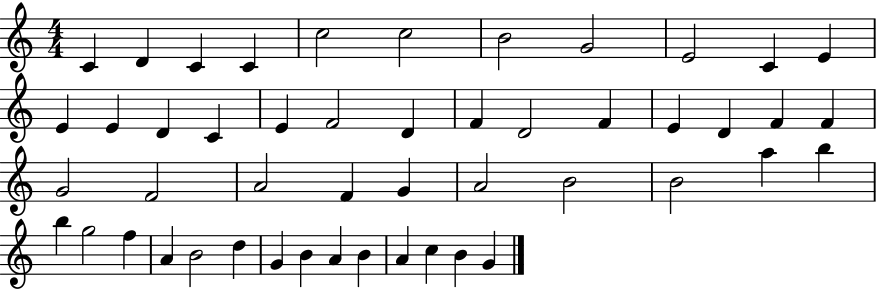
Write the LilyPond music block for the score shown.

{
  \clef treble
  \numericTimeSignature
  \time 4/4
  \key c \major
  c'4 d'4 c'4 c'4 | c''2 c''2 | b'2 g'2 | e'2 c'4 e'4 | \break e'4 e'4 d'4 c'4 | e'4 f'2 d'4 | f'4 d'2 f'4 | e'4 d'4 f'4 f'4 | \break g'2 f'2 | a'2 f'4 g'4 | a'2 b'2 | b'2 a''4 b''4 | \break b''4 g''2 f''4 | a'4 b'2 d''4 | g'4 b'4 a'4 b'4 | a'4 c''4 b'4 g'4 | \break \bar "|."
}